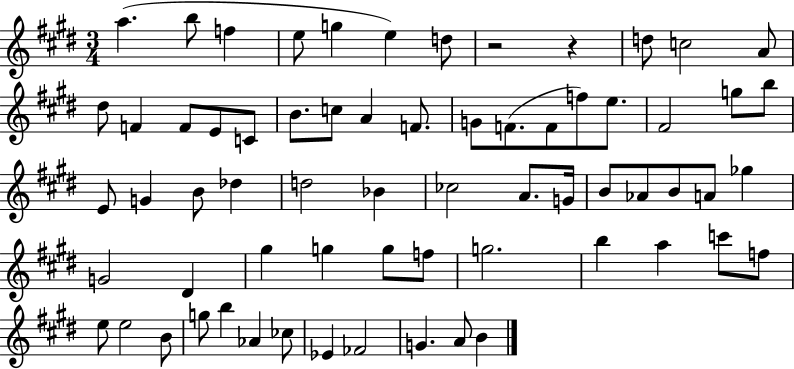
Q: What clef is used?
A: treble